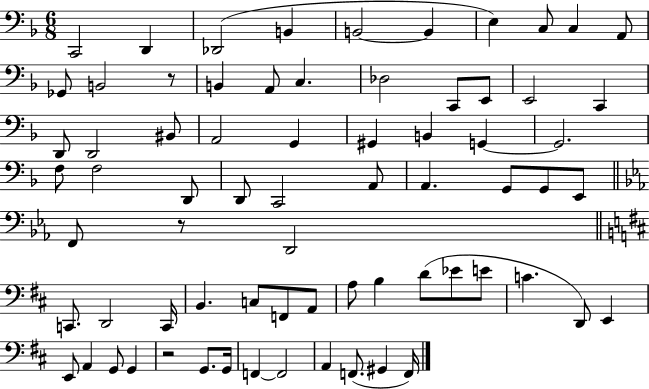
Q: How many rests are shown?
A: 3